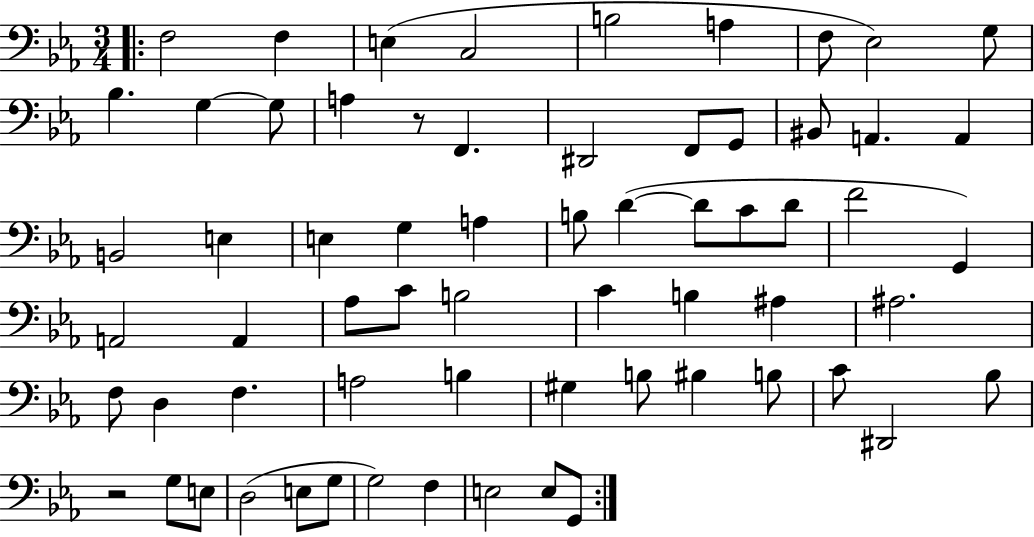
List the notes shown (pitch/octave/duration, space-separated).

F3/h F3/q E3/q C3/h B3/h A3/q F3/e Eb3/h G3/e Bb3/q. G3/q G3/e A3/q R/e F2/q. D#2/h F2/e G2/e B#2/e A2/q. A2/q B2/h E3/q E3/q G3/q A3/q B3/e D4/q D4/e C4/e D4/e F4/h G2/q A2/h A2/q Ab3/e C4/e B3/h C4/q B3/q A#3/q A#3/h. F3/e D3/q F3/q. A3/h B3/q G#3/q B3/e B#3/q B3/e C4/e D#2/h Bb3/e R/h G3/e E3/e D3/h E3/e G3/e G3/h F3/q E3/h E3/e G2/e